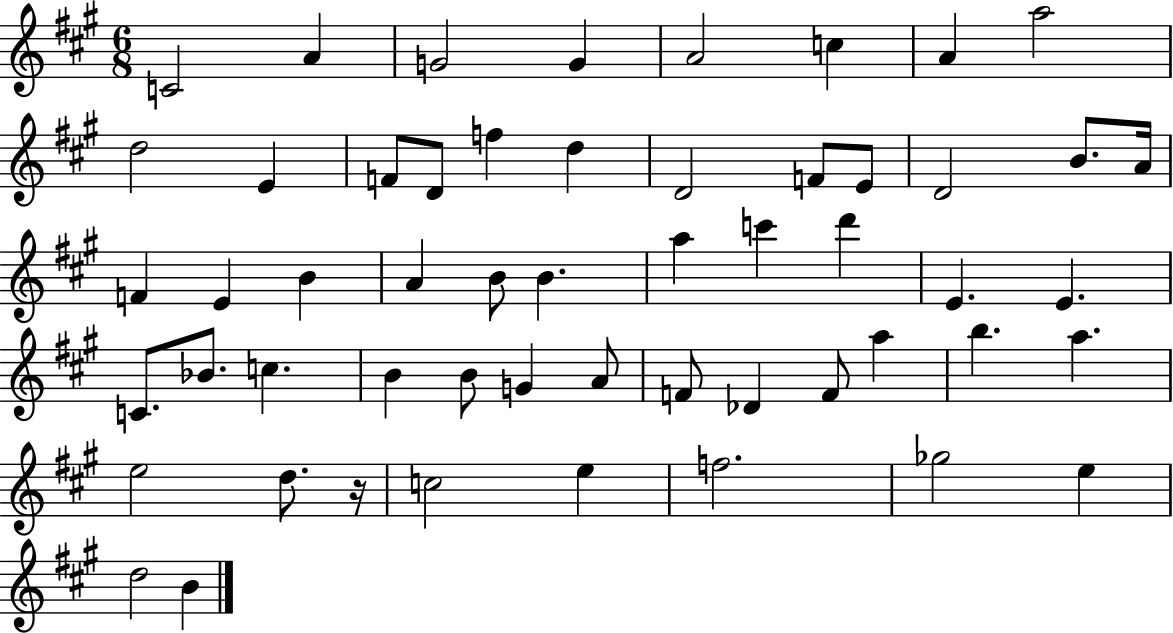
{
  \clef treble
  \numericTimeSignature
  \time 6/8
  \key a \major
  c'2 a'4 | g'2 g'4 | a'2 c''4 | a'4 a''2 | \break d''2 e'4 | f'8 d'8 f''4 d''4 | d'2 f'8 e'8 | d'2 b'8. a'16 | \break f'4 e'4 b'4 | a'4 b'8 b'4. | a''4 c'''4 d'''4 | e'4. e'4. | \break c'8. bes'8. c''4. | b'4 b'8 g'4 a'8 | f'8 des'4 f'8 a''4 | b''4. a''4. | \break e''2 d''8. r16 | c''2 e''4 | f''2. | ges''2 e''4 | \break d''2 b'4 | \bar "|."
}